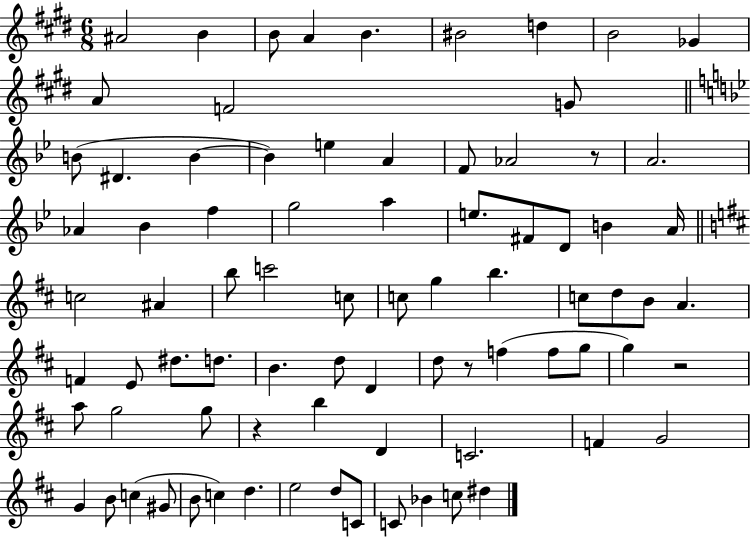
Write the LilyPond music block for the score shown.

{
  \clef treble
  \numericTimeSignature
  \time 6/8
  \key e \major
  ais'2 b'4 | b'8 a'4 b'4. | bis'2 d''4 | b'2 ges'4 | \break a'8 f'2 g'8 | \bar "||" \break \key bes \major b'8( dis'4. b'4~ | b'4) e''4 a'4 | f'8 aes'2 r8 | a'2. | \break aes'4 bes'4 f''4 | g''2 a''4 | e''8. fis'8 d'8 b'4 a'16 | \bar "||" \break \key d \major c''2 ais'4 | b''8 c'''2 c''8 | c''8 g''4 b''4. | c''8 d''8 b'8 a'4. | \break f'4 e'8 dis''8. d''8. | b'4. d''8 d'4 | d''8 r8 f''4( f''8 g''8 | g''4) r2 | \break a''8 g''2 g''8 | r4 b''4 d'4 | c'2. | f'4 g'2 | \break g'4 b'8 c''4( gis'8 | b'8 c''4) d''4. | e''2 d''8 c'8 | c'8 bes'4 c''8 dis''4 | \break \bar "|."
}